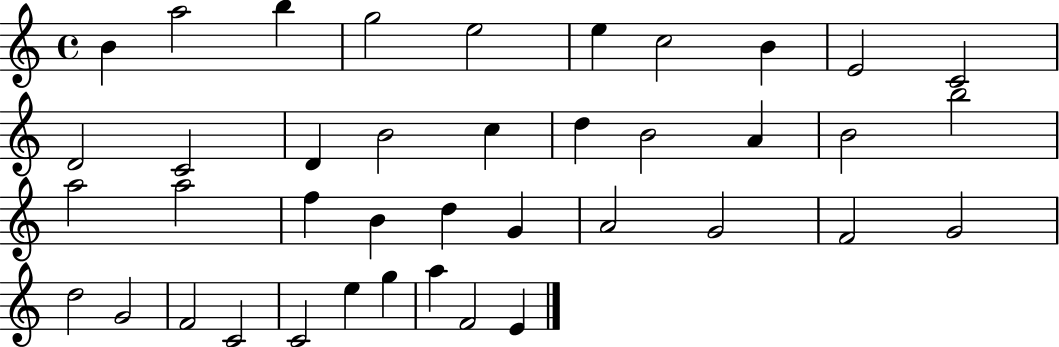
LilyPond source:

{
  \clef treble
  \time 4/4
  \defaultTimeSignature
  \key c \major
  b'4 a''2 b''4 | g''2 e''2 | e''4 c''2 b'4 | e'2 c'2 | \break d'2 c'2 | d'4 b'2 c''4 | d''4 b'2 a'4 | b'2 b''2 | \break a''2 a''2 | f''4 b'4 d''4 g'4 | a'2 g'2 | f'2 g'2 | \break d''2 g'2 | f'2 c'2 | c'2 e''4 g''4 | a''4 f'2 e'4 | \break \bar "|."
}